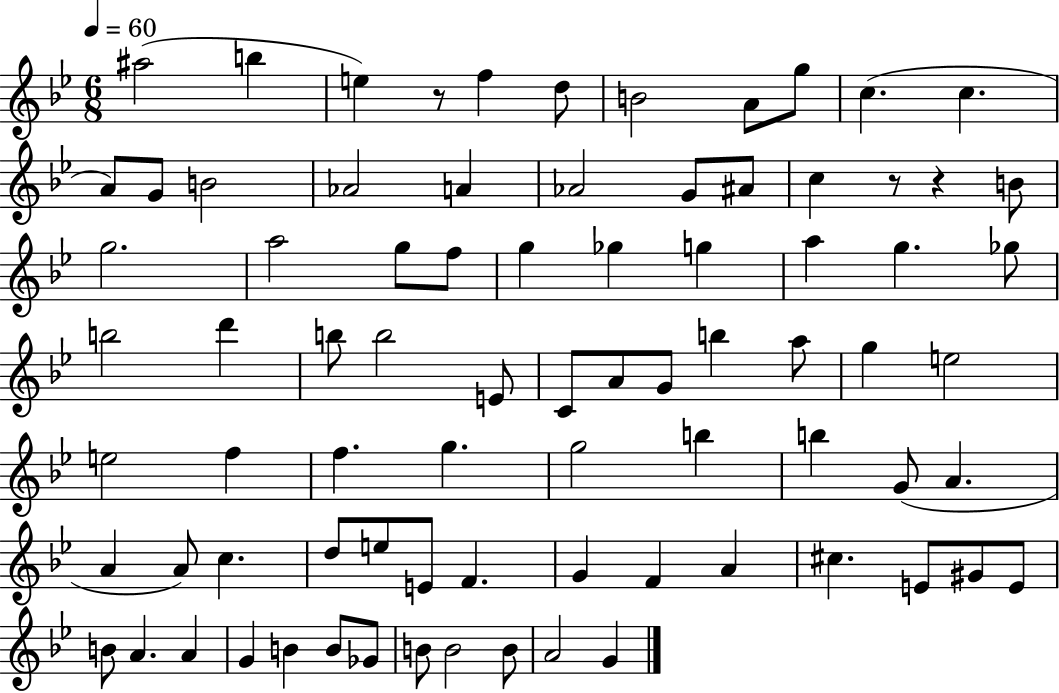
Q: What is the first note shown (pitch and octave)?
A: A#5